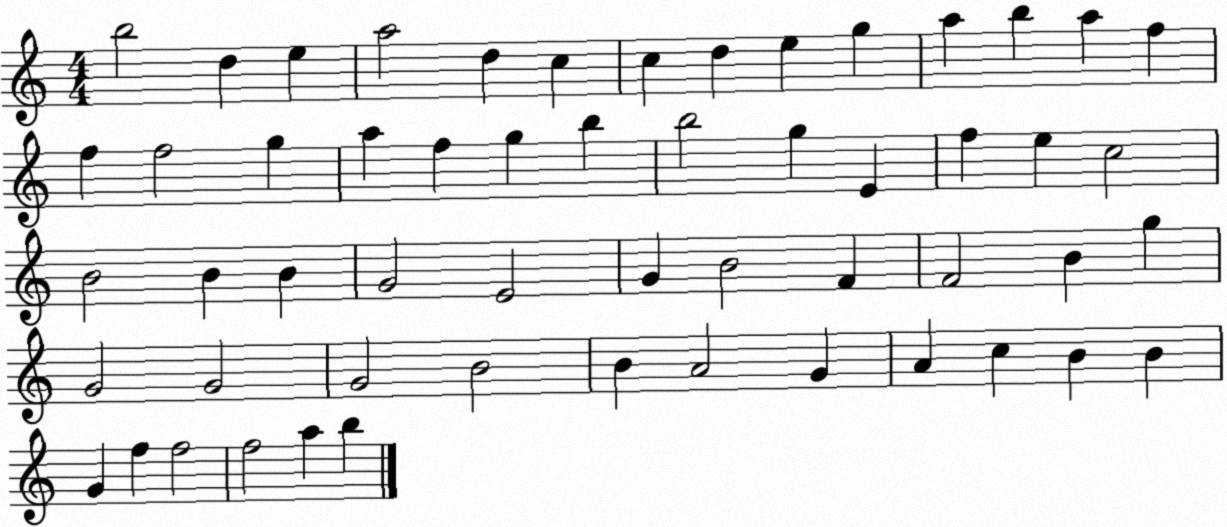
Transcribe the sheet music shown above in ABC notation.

X:1
T:
M:4/4
L:1/8
K:C
b4 d2 e2 | a4 d2 c2 | c2 d2 e2 g2 | a2 b2 a2 f2 |
f2 f4 g2 | a2 f2 g2 b2 | b4 g2 E2 | f2 e2 c4 |
B4 B2 B2 | G4 E4 | G2 B4 F2 | F4 B2 g2 |
G4 G4 | G4 B4 | B2 A4 G2 | A2 c2 B2 B2 |
G2 f2 f4 | f4 a2 b2 |]